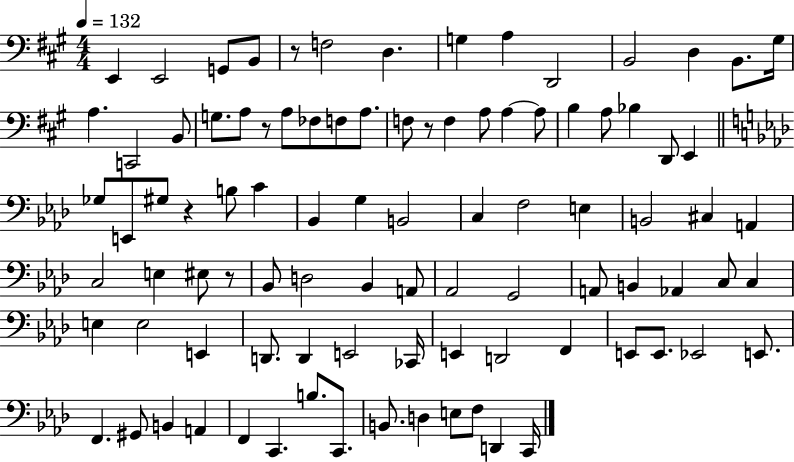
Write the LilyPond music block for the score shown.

{
  \clef bass
  \numericTimeSignature
  \time 4/4
  \key a \major
  \tempo 4 = 132
  e,4 e,2 g,8 b,8 | r8 f2 d4. | g4 a4 d,2 | b,2 d4 b,8. gis16 | \break a4. c,2 b,8 | g8. a8 r8 a8 fes8 f8 a8. | f8 r8 f4 a8 a4~ a8 | b4 a8 bes4 d,8 e,4 | \break \bar "||" \break \key f \minor ges8 e,8 gis8 r4 b8 c'4 | bes,4 g4 b,2 | c4 f2 e4 | b,2 cis4 a,4 | \break c2 e4 eis8 r8 | bes,8 d2 bes,4 a,8 | aes,2 g,2 | a,8 b,4 aes,4 c8 c4 | \break e4 e2 e,4 | d,8. d,4 e,2 ces,16 | e,4 d,2 f,4 | e,8 e,8. ees,2 e,8. | \break f,4. gis,8 b,4 a,4 | f,4 c,4. b8. c,8. | b,8. d4 e8 f8 d,4 c,16 | \bar "|."
}